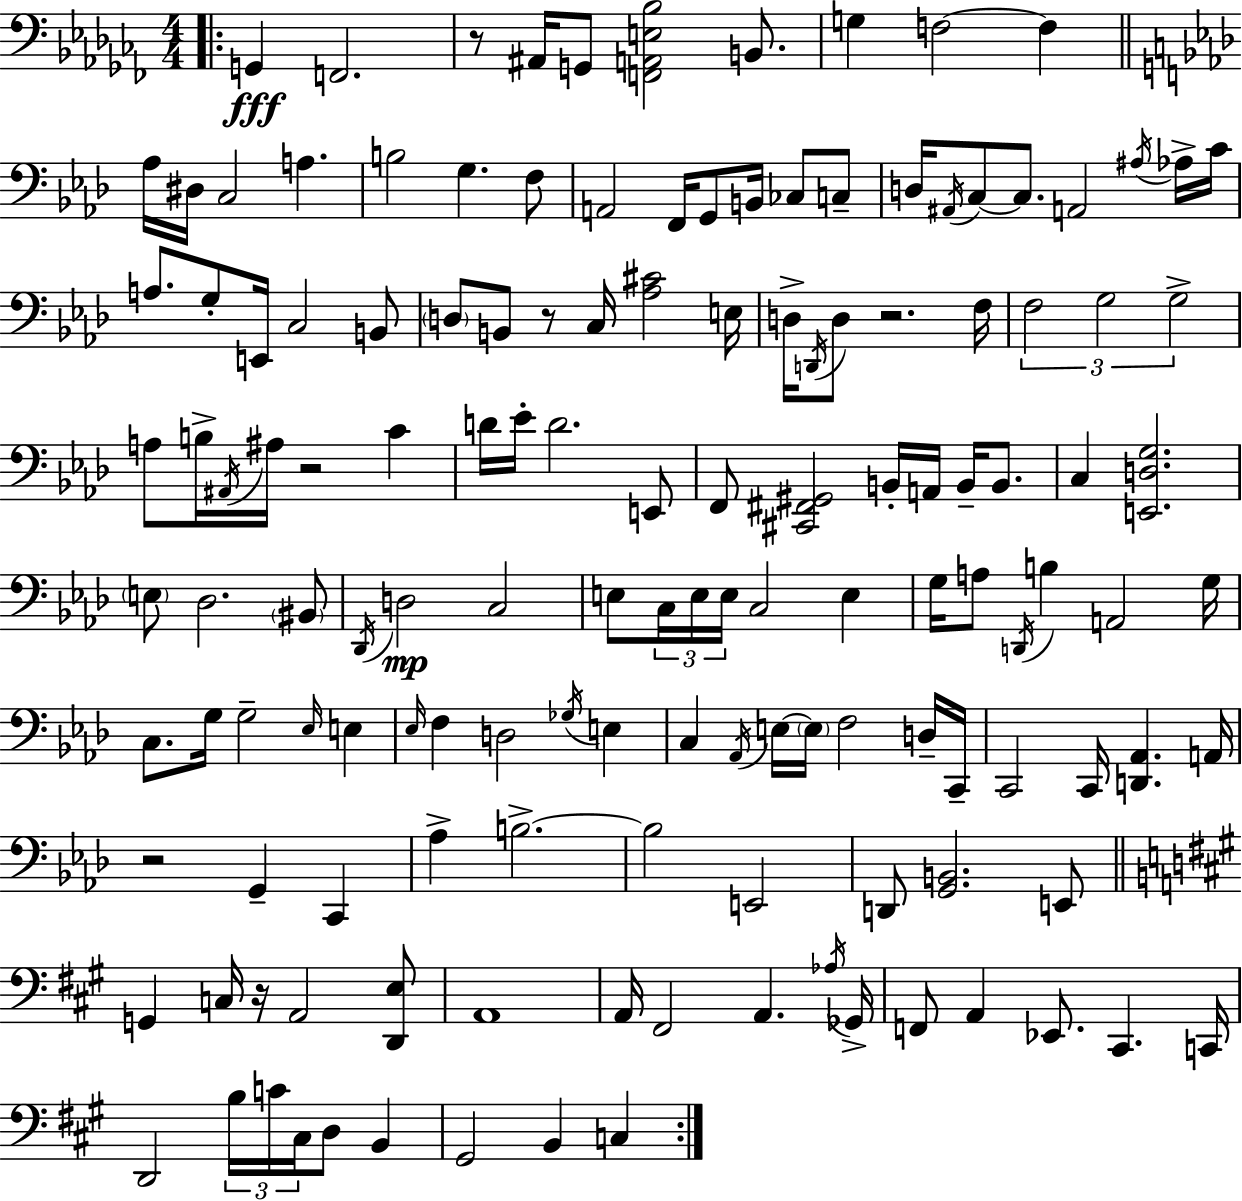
{
  \clef bass
  \numericTimeSignature
  \time 4/4
  \key aes \minor
  \repeat volta 2 { \bar ".|:" g,4\fff f,2. | r8 ais,16 g,8 <f, a, e bes>2 b,8. | g4 f2~ f4 | \bar "||" \break \key aes \major aes16 dis16 c2 a4. | b2 g4. f8 | a,2 f,16 g,8 b,16 ces8 c8-- | d16 \acciaccatura { ais,16 } c8~ c8. a,2 \acciaccatura { ais16 } aes16-> c'16 | \break a8. g8-. e,16 c2 b,8 | \parenthesize d8 b,8 r8 c16 <aes cis'>2 e16 | d16-> \acciaccatura { d,16 } d8 r2. f16 | \tuplet 3/2 { f2 g2 g2-> } | \break a8 b16-> \acciaccatura { ais,16 } ais16 r2 c'4 | d'16 ees'16-. d'2. e,8 | f,8 <cis, fis, gis,>2 b,16-. a,16 b,16-- b,8. | c4 <e, d g>2. | \break \parenthesize e8 des2. \parenthesize bis,8 | \acciaccatura { des,16 }\mp d2 c2 | e8 \tuplet 3/2 { c16 e16 e16 } c2 e4 | g16 a8 \acciaccatura { d,16 } b4 a,2 g16 | \break c8. g16 g2-- \grace { ees16 } e4 | \grace { ees16 } f4 d2 \acciaccatura { ges16 } e4 | c4 \acciaccatura { aes,16 } e16~ \parenthesize e16 f2 d16-- c,16-- | c,2 c,16 <d, aes,>4. a,16 | \break r2 g,4-- c,4 | aes4-> b2.->~ | b2 e,2 | d,8 <g, b,>2. e,8 | \break \bar "||" \break \key a \major g,4 c16 r16 a,2 <d, e>8 | a,1 | a,16 fis,2 a,4. \acciaccatura { aes16 } ges,16-> | f,8 a,4 ees,8. cis,4. c,16 | \break d,2 \tuplet 3/2 { b16 c'16 cis16 } d8 b,4 | gis,2 b,4 c4 | }
}